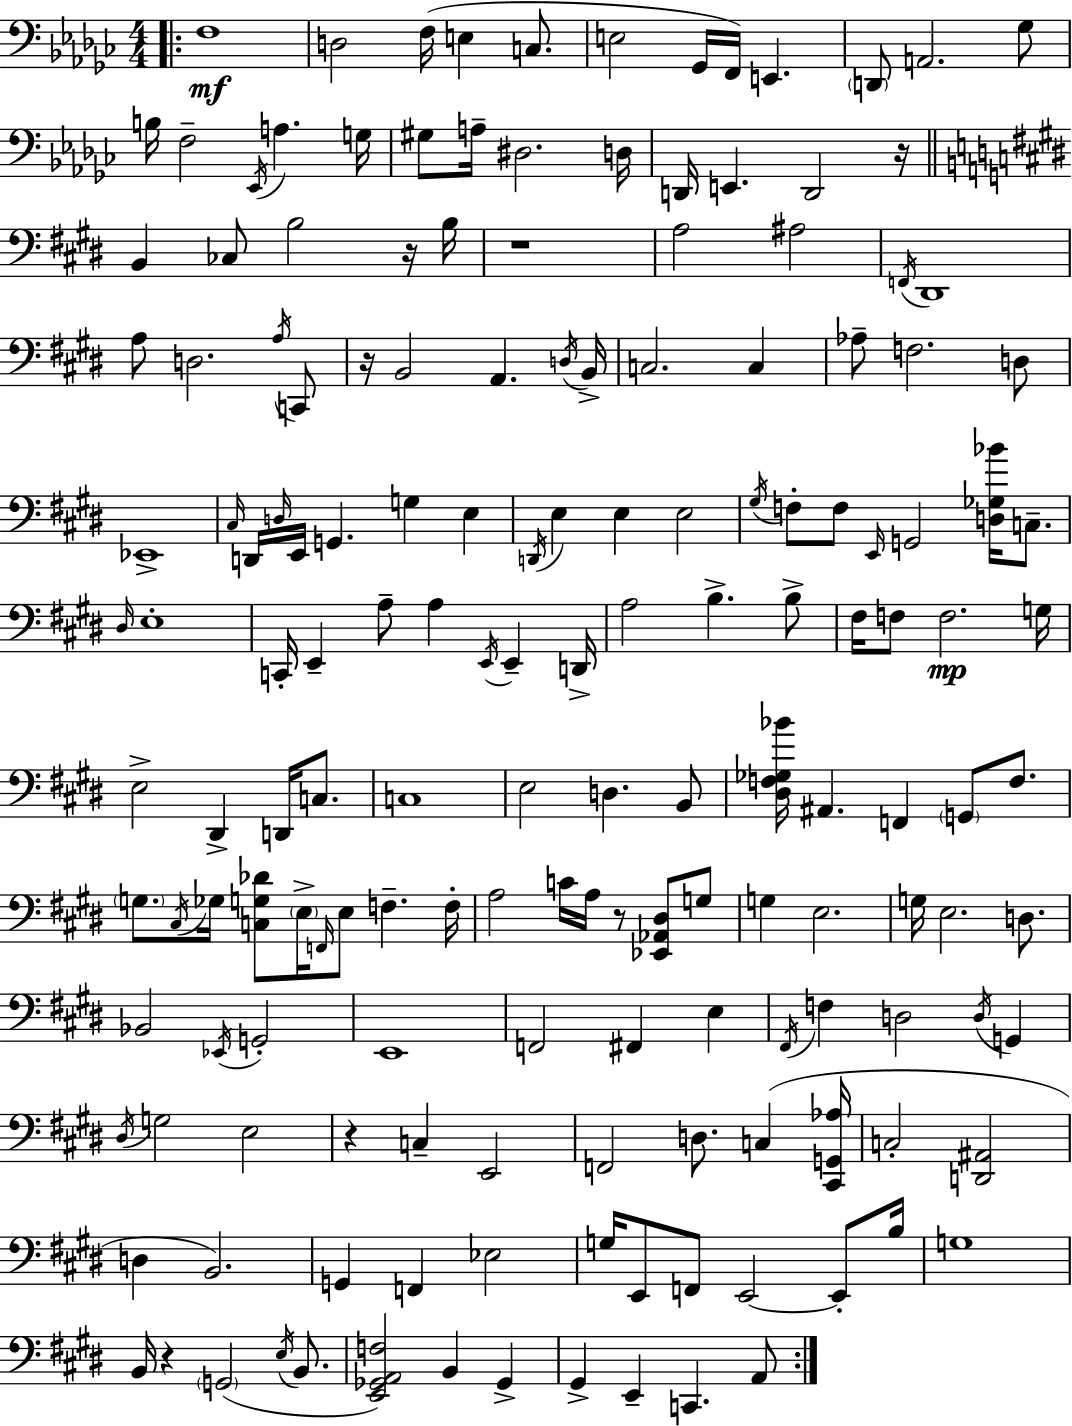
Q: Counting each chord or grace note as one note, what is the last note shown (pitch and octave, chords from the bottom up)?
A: A2